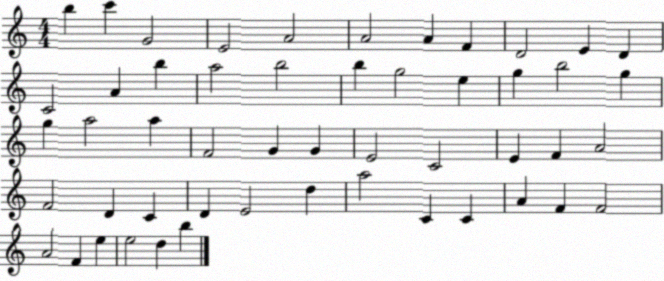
X:1
T:
M:4/4
L:1/8
K:C
b2 c'2 G4 | E4 A4 | A4 A2 F2 | D4 E2 D2 |
C4 A2 b2 | a4 b4 | b2 g4 e2 | g2 b4 g2 |
g2 a4 a2 | F4 G2 G2 | E4 C4 | E2 F2 A4 |
F4 D2 C2 | D2 E4 d2 | a4 C2 C2 | A2 F2 F4 |
A4 F2 e2 | e4 d2 b2 |]